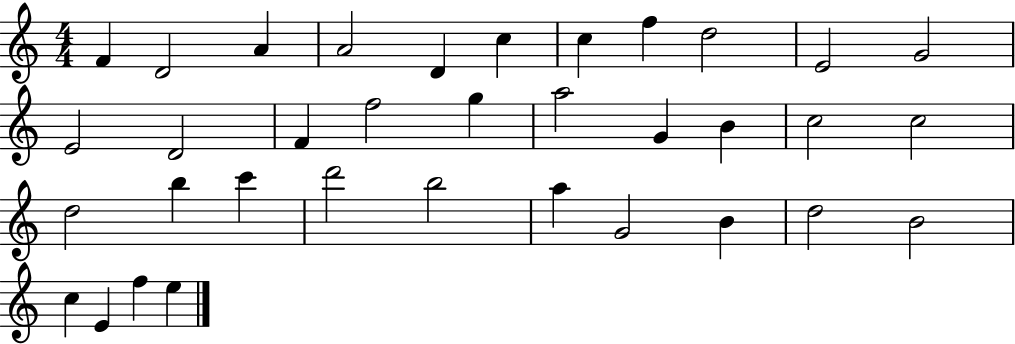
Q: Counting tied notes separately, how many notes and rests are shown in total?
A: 35